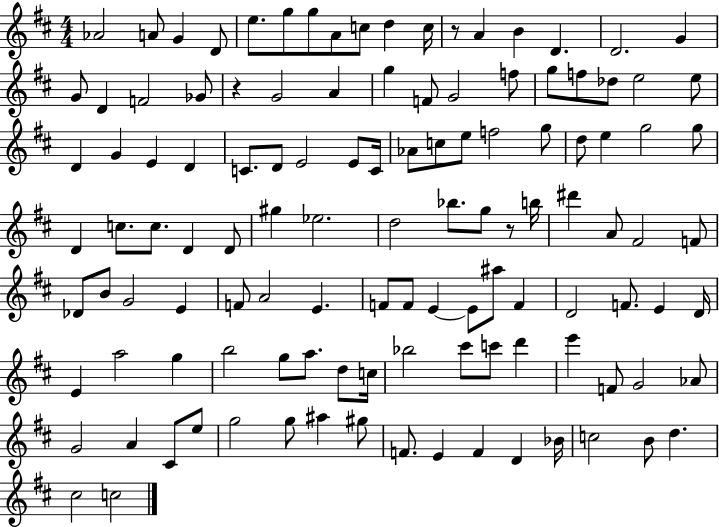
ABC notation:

X:1
T:
M:4/4
L:1/8
K:D
_A4 =A G2 D | e3/2 g g A =c d2 =c/2 | z A2 B2 D3 | D6 G2 |
G D2 =F4 _G | z2 G4 A2 | g2 =F G4 =f | g =f _d e4 e |
D2 G2 E2 D2 | =C3/2 D E4 E =C/2 | _A =c e =f4 g | d e2 g4 g |
D2 =c3/2 =c3/2 D2 D | ^g2 _e6 | d4 _b3/2 g z =b/2 | ^d'2 A F4 =F |
_D B G4 E2 | =F A4 E3 | =F =F E2- E ^a =F2 | D4 =F3/2 E2 D/2 |
E2 a4 g2 | b4 g a3/2 d =c/2 | _b4 c' =c' d'2 | e'2 =F G4 _A |
G4 A2 C e | g4 g ^a2 ^g | =F3/2 E2 =F2 D2 _B/2 | =c4 B d3 |
c4 =c4 |]